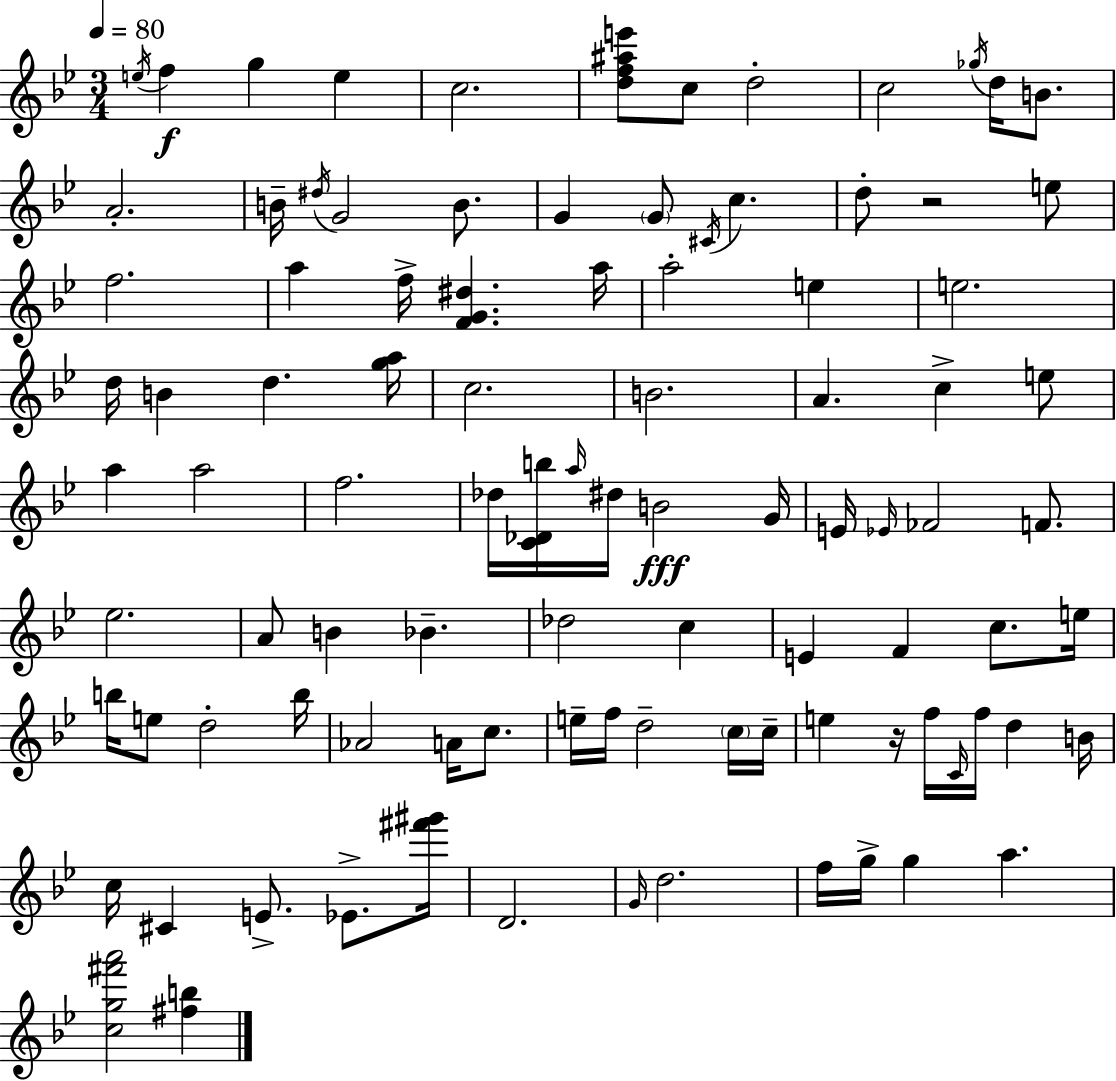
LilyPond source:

{
  \clef treble
  \numericTimeSignature
  \time 3/4
  \key bes \major
  \tempo 4 = 80
  \acciaccatura { e''16 }\f f''4 g''4 e''4 | c''2. | <d'' f'' ais'' e'''>8 c''8 d''2-. | c''2 \acciaccatura { ges''16 } d''16 b'8. | \break a'2.-. | b'16-- \acciaccatura { dis''16 } g'2 b'8. | g'4 \parenthesize g'8 \acciaccatura { cis'16 } c''4. | d''8-. r2 e''8 | \break f''2. | a''4 f''16-> <f' g' dis''>4. a''16 | a''2-. e''4 | e''2. | \break d''16 b'4 d''4. <g'' a''>16 | c''2. | b'2. | a'4. c''4-> e''8 | \break a''4 a''2 | f''2. | des''16 <c' des' b''>16 \grace { a''16 } dis''16 b'2\fff g'16 | e'16 \grace { ees'16 } fes'2 f'8. | \break ees''2. | a'8 b'4 bes'4.-- | des''2 c''4 | e'4 f'4 c''8. e''16 | \break b''16 e''8 d''2-. b''16 | aes'2 a'16 c''8. | e''16-- f''16 d''2-- \parenthesize c''16 c''16-- | e''4 r16 f''16 \grace { c'16 } f''16 d''4 b'16 | \break c''16 cis'4 e'8.-> ees'8.-> <fis''' gis'''>16 | d'2. | \grace { g'16 } d''2. | f''16 g''16-> g''4 a''4. | \break <c'' g'' fis''' a'''>2 <fis'' b''>4 | \bar "|."
}